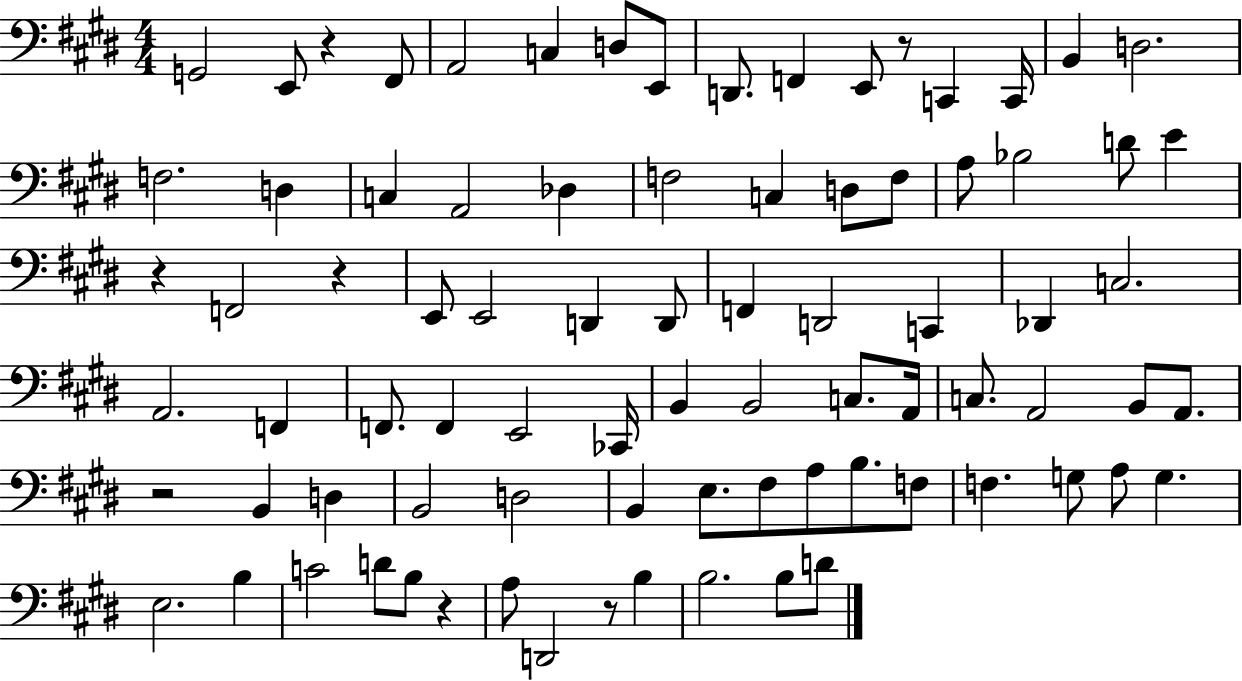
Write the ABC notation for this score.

X:1
T:
M:4/4
L:1/8
K:E clef=bass
=G,,4 E,, z2 F,, | A,,4 =C,2 =D, E,, | =D,,3/2 =F,,2 E,, z =C,,2 =C,,/2 | B,,2 =D,6 |
=F,6 =D,2 | =C,2 A,,4 _D,2 | =F,4 =C,2 =D, =F, | A, _B,4 =D E2 |
z2 =F,,4 z2 | E,, E,,4 =D,,2 =D,, | =F,,2 =D,,4 =C,,2 | _D,,2 =C,6 |
A,,6 =F,,2 | =F,,3/2 =F,,2 E,,4 _C,,/2 | B,,2 B,,4 =C,3/2 A,,/2 | =C,3/2 A,,4 B,, A,,3/2 |
z4 B,,2 =D,2 | B,,4 =D,4 | B,,2 E,3/2 F, A, B,3/2 =F, | =F,3 =G, A, =G,3 |
E,6 B,2 | =C4 =D B, z2 | A, =D,,4 z B,2 | B,6 B, =D |]